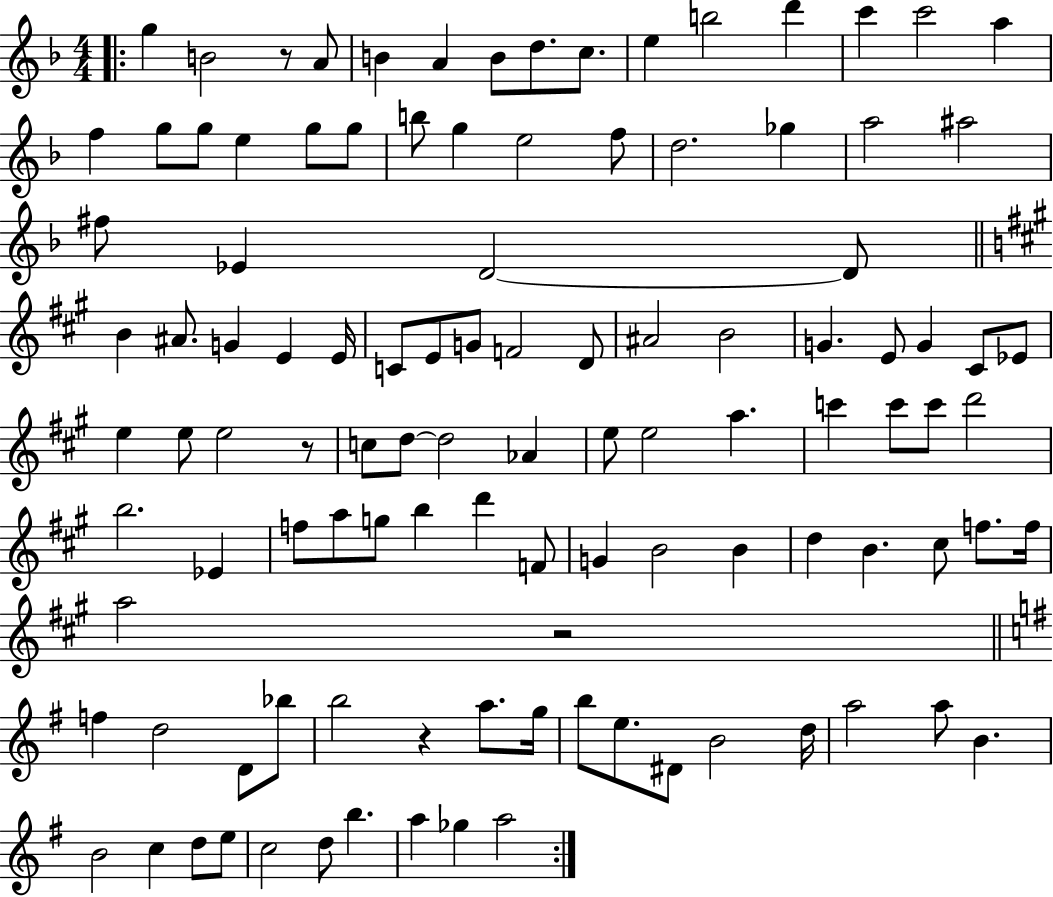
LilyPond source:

{
  \clef treble
  \numericTimeSignature
  \time 4/4
  \key f \major
  \repeat volta 2 { \bar ".|:" g''4 b'2 r8 a'8 | b'4 a'4 b'8 d''8. c''8. | e''4 b''2 d'''4 | c'''4 c'''2 a''4 | \break f''4 g''8 g''8 e''4 g''8 g''8 | b''8 g''4 e''2 f''8 | d''2. ges''4 | a''2 ais''2 | \break fis''8 ees'4 d'2~ d'8 | \bar "||" \break \key a \major b'4 ais'8. g'4 e'4 e'16 | c'8 e'8 g'8 f'2 d'8 | ais'2 b'2 | g'4. e'8 g'4 cis'8 ees'8 | \break e''4 e''8 e''2 r8 | c''8 d''8~ d''2 aes'4 | e''8 e''2 a''4. | c'''4 c'''8 c'''8 d'''2 | \break b''2. ees'4 | f''8 a''8 g''8 b''4 d'''4 f'8 | g'4 b'2 b'4 | d''4 b'4. cis''8 f''8. f''16 | \break a''2 r2 | \bar "||" \break \key e \minor f''4 d''2 d'8 bes''8 | b''2 r4 a''8. g''16 | b''8 e''8. dis'8 b'2 d''16 | a''2 a''8 b'4. | \break b'2 c''4 d''8 e''8 | c''2 d''8 b''4. | a''4 ges''4 a''2 | }
}